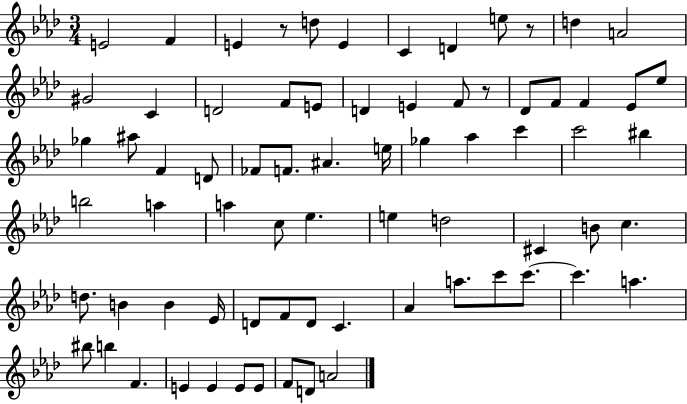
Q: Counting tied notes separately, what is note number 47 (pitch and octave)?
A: D5